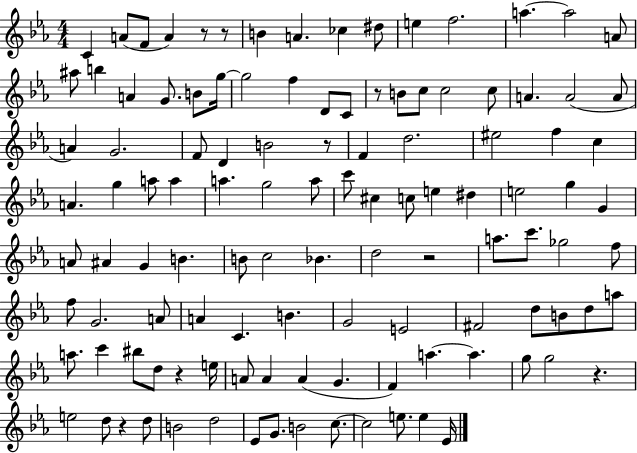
X:1
T:
M:4/4
L:1/8
K:Eb
C2 (=A F =A2) z z | =B2 =A3 _c2 ^d | =e2 f6 | =a3- =a4 =A |
^a =b2 =A2 G3/2 =B g/2- | g4 f2 D C | z =B c c4 c | =A3 (=A4 =A |
=A2) G6 | F D2 =B4 z | F2 d6 | ^e4 f2 c2 |
=A3 g2 =a =a2 | =a3 g4 =a | c' ^c2 =c =e2 ^d2 | =e4 g2 G2 |
=A ^A2 G2 =B3 | =B c4 _B3 | d4 z4 | =a3/2 c'3/2 _g4 f |
f G6 =A | =A2 C3 =B3 | G4 =E4 | ^F4 d =B d =a |
=a3/2 c'2 ^b d z2 =e/2 | =A =A2 (=A2 G3 | F2) =a3- =a3 | g g4 z3 |
=e4 d z2 d | =B4 d4 | E G3/2 =B4 c3/2- | c4 =e3/2 =e2 _E/2 |]